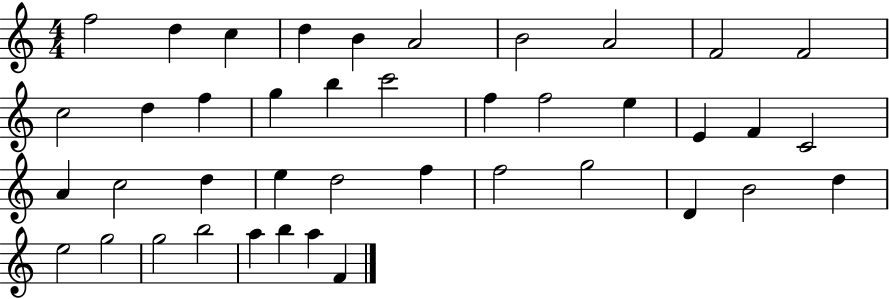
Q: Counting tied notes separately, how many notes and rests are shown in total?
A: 41